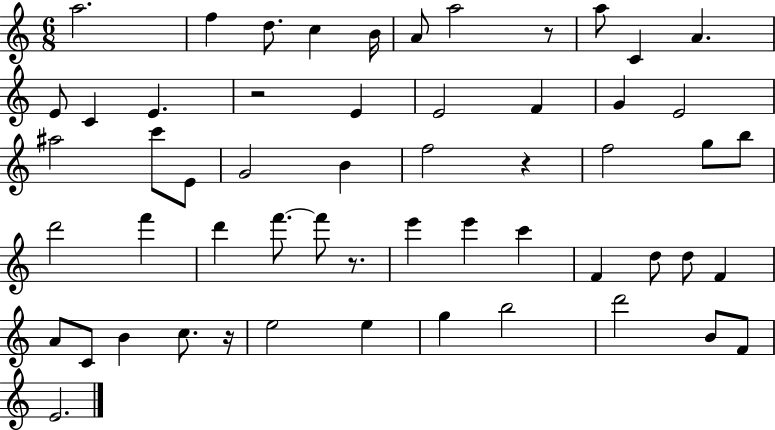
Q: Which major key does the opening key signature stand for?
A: C major